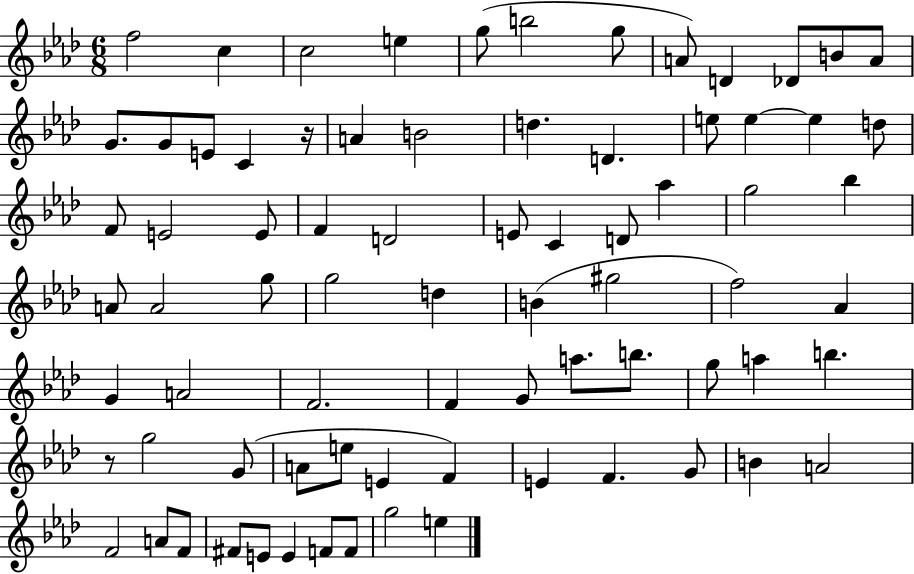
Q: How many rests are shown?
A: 2